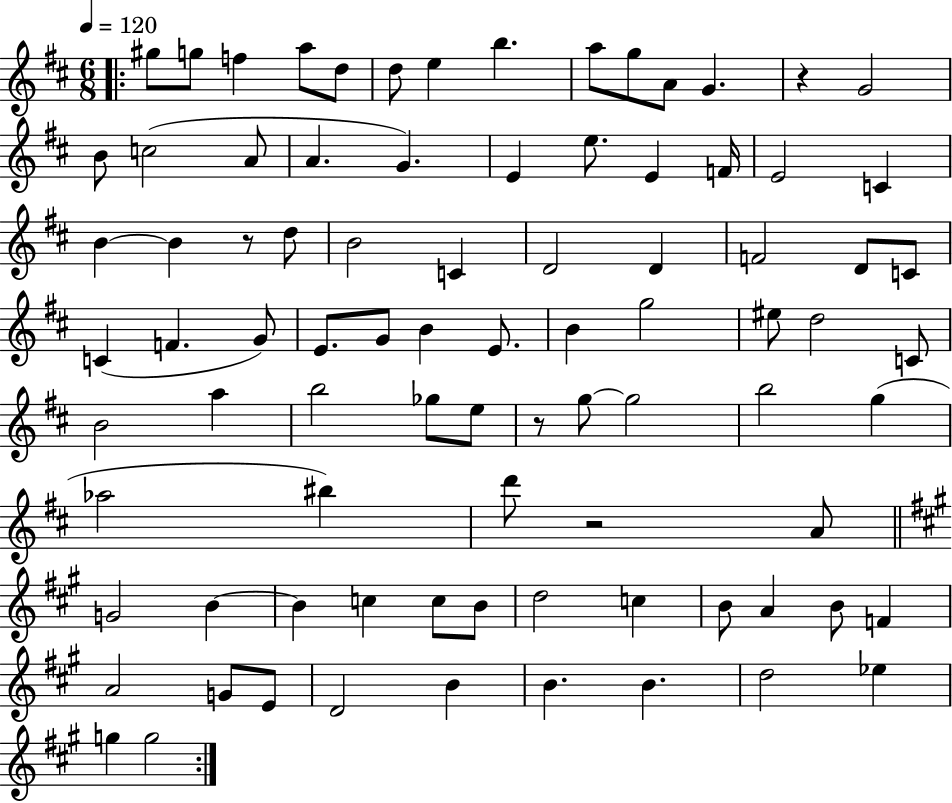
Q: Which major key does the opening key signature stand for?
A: D major